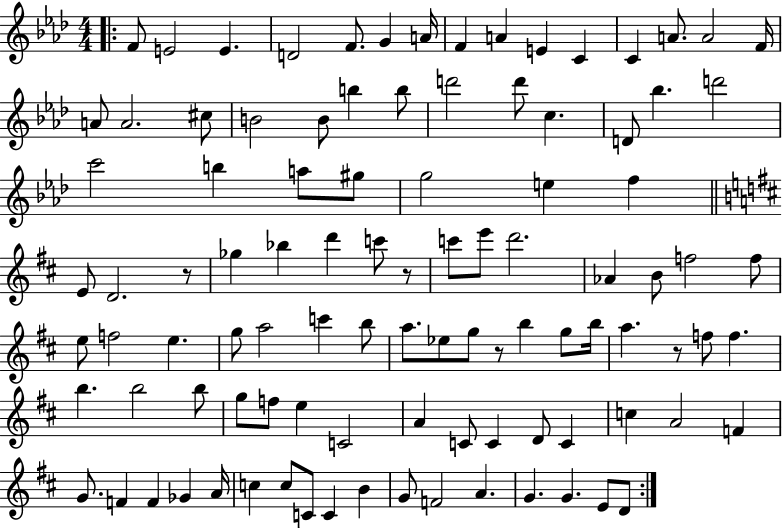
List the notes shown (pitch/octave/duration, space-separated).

F4/e E4/h E4/q. D4/h F4/e. G4/q A4/s F4/q A4/q E4/q C4/q C4/q A4/e. A4/h F4/s A4/e A4/h. C#5/e B4/h B4/e B5/q B5/e D6/h D6/e C5/q. D4/e Bb5/q. D6/h C6/h B5/q A5/e G#5/e G5/h E5/q F5/q E4/e D4/h. R/e Gb5/q Bb5/q D6/q C6/e R/e C6/e E6/e D6/h. Ab4/q B4/e F5/h F5/e E5/e F5/h E5/q. G5/e A5/h C6/q B5/e A5/e. Eb5/e G5/e R/e B5/q G5/e B5/s A5/q. R/e F5/e F5/q. B5/q. B5/h B5/e G5/e F5/e E5/q C4/h A4/q C4/e C4/q D4/e C4/q C5/q A4/h F4/q G4/e. F4/q F4/q Gb4/q A4/s C5/q C5/e C4/e C4/q B4/q G4/e F4/h A4/q. G4/q. G4/q. E4/e D4/e